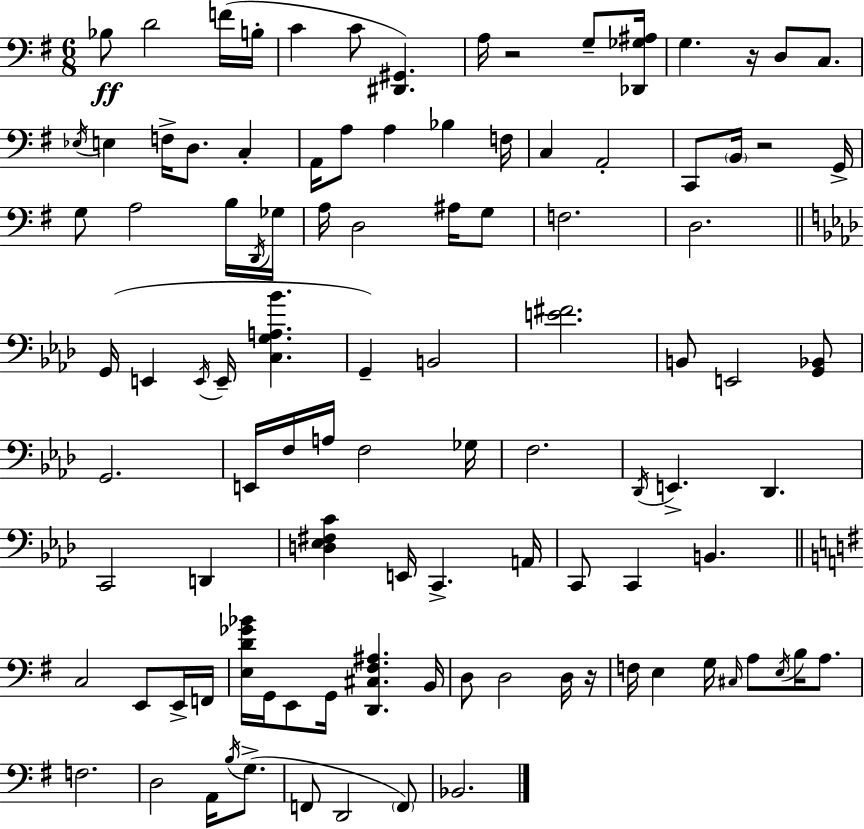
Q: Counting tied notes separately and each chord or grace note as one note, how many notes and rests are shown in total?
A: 103